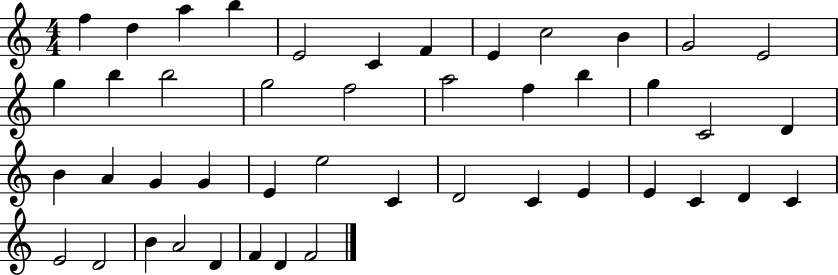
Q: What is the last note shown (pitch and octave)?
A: F4